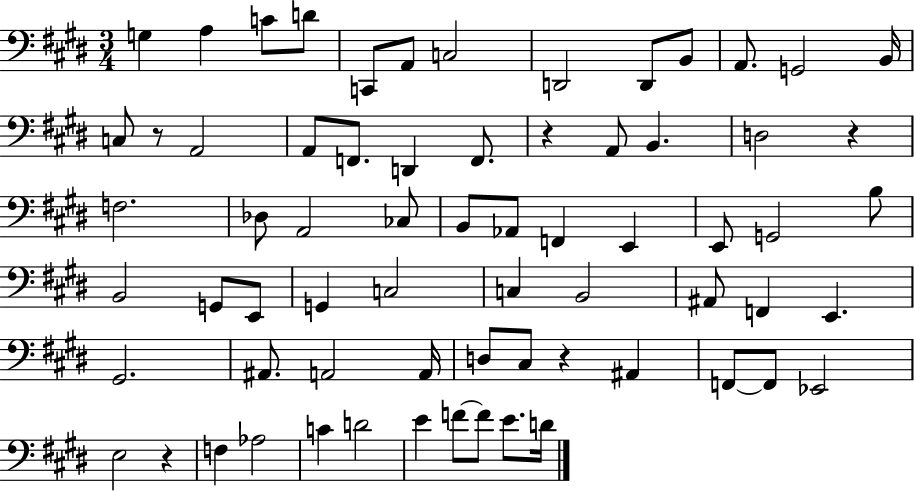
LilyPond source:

{
  \clef bass
  \numericTimeSignature
  \time 3/4
  \key e \major
  g4 a4 c'8 d'8 | c,8 a,8 c2 | d,2 d,8 b,8 | a,8. g,2 b,16 | \break c8 r8 a,2 | a,8 f,8. d,4 f,8. | r4 a,8 b,4. | d2 r4 | \break f2. | des8 a,2 ces8 | b,8 aes,8 f,4 e,4 | e,8 g,2 b8 | \break b,2 g,8 e,8 | g,4 c2 | c4 b,2 | ais,8 f,4 e,4. | \break gis,2. | ais,8. a,2 a,16 | d8 cis8 r4 ais,4 | f,8~ f,8 ees,2 | \break e2 r4 | f4 aes2 | c'4 d'2 | e'4 f'8~ f'8 e'8. d'16 | \break \bar "|."
}